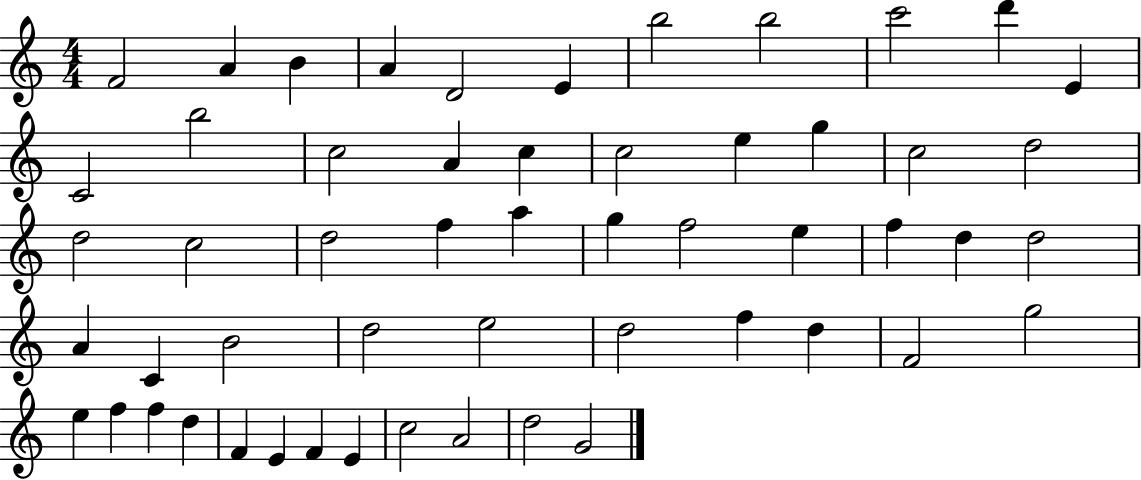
{
  \clef treble
  \numericTimeSignature
  \time 4/4
  \key c \major
  f'2 a'4 b'4 | a'4 d'2 e'4 | b''2 b''2 | c'''2 d'''4 e'4 | \break c'2 b''2 | c''2 a'4 c''4 | c''2 e''4 g''4 | c''2 d''2 | \break d''2 c''2 | d''2 f''4 a''4 | g''4 f''2 e''4 | f''4 d''4 d''2 | \break a'4 c'4 b'2 | d''2 e''2 | d''2 f''4 d''4 | f'2 g''2 | \break e''4 f''4 f''4 d''4 | f'4 e'4 f'4 e'4 | c''2 a'2 | d''2 g'2 | \break \bar "|."
}